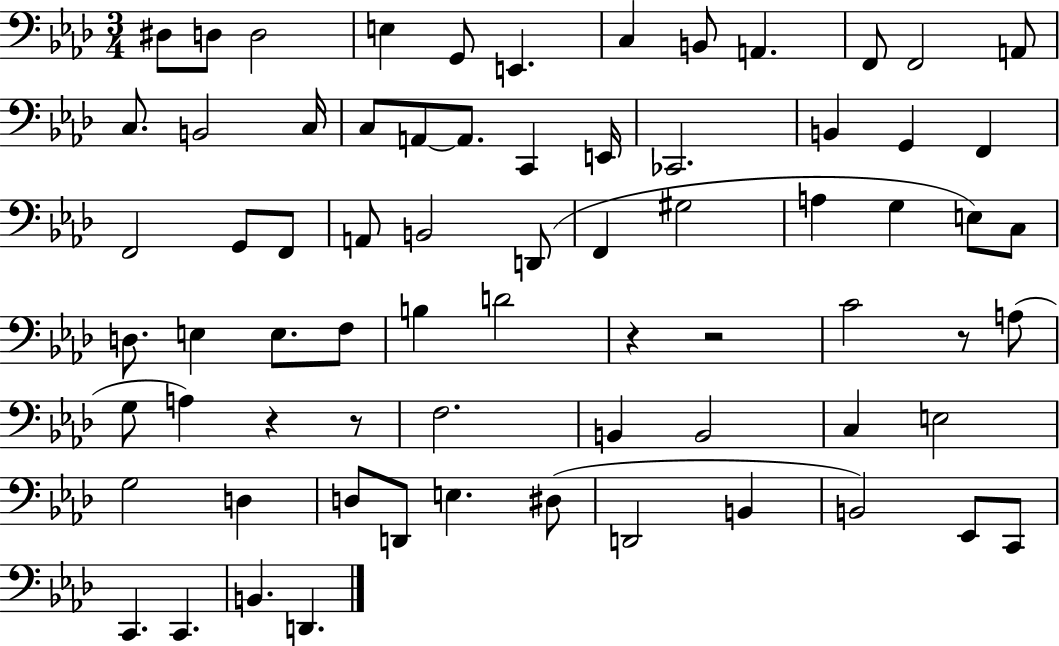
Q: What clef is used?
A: bass